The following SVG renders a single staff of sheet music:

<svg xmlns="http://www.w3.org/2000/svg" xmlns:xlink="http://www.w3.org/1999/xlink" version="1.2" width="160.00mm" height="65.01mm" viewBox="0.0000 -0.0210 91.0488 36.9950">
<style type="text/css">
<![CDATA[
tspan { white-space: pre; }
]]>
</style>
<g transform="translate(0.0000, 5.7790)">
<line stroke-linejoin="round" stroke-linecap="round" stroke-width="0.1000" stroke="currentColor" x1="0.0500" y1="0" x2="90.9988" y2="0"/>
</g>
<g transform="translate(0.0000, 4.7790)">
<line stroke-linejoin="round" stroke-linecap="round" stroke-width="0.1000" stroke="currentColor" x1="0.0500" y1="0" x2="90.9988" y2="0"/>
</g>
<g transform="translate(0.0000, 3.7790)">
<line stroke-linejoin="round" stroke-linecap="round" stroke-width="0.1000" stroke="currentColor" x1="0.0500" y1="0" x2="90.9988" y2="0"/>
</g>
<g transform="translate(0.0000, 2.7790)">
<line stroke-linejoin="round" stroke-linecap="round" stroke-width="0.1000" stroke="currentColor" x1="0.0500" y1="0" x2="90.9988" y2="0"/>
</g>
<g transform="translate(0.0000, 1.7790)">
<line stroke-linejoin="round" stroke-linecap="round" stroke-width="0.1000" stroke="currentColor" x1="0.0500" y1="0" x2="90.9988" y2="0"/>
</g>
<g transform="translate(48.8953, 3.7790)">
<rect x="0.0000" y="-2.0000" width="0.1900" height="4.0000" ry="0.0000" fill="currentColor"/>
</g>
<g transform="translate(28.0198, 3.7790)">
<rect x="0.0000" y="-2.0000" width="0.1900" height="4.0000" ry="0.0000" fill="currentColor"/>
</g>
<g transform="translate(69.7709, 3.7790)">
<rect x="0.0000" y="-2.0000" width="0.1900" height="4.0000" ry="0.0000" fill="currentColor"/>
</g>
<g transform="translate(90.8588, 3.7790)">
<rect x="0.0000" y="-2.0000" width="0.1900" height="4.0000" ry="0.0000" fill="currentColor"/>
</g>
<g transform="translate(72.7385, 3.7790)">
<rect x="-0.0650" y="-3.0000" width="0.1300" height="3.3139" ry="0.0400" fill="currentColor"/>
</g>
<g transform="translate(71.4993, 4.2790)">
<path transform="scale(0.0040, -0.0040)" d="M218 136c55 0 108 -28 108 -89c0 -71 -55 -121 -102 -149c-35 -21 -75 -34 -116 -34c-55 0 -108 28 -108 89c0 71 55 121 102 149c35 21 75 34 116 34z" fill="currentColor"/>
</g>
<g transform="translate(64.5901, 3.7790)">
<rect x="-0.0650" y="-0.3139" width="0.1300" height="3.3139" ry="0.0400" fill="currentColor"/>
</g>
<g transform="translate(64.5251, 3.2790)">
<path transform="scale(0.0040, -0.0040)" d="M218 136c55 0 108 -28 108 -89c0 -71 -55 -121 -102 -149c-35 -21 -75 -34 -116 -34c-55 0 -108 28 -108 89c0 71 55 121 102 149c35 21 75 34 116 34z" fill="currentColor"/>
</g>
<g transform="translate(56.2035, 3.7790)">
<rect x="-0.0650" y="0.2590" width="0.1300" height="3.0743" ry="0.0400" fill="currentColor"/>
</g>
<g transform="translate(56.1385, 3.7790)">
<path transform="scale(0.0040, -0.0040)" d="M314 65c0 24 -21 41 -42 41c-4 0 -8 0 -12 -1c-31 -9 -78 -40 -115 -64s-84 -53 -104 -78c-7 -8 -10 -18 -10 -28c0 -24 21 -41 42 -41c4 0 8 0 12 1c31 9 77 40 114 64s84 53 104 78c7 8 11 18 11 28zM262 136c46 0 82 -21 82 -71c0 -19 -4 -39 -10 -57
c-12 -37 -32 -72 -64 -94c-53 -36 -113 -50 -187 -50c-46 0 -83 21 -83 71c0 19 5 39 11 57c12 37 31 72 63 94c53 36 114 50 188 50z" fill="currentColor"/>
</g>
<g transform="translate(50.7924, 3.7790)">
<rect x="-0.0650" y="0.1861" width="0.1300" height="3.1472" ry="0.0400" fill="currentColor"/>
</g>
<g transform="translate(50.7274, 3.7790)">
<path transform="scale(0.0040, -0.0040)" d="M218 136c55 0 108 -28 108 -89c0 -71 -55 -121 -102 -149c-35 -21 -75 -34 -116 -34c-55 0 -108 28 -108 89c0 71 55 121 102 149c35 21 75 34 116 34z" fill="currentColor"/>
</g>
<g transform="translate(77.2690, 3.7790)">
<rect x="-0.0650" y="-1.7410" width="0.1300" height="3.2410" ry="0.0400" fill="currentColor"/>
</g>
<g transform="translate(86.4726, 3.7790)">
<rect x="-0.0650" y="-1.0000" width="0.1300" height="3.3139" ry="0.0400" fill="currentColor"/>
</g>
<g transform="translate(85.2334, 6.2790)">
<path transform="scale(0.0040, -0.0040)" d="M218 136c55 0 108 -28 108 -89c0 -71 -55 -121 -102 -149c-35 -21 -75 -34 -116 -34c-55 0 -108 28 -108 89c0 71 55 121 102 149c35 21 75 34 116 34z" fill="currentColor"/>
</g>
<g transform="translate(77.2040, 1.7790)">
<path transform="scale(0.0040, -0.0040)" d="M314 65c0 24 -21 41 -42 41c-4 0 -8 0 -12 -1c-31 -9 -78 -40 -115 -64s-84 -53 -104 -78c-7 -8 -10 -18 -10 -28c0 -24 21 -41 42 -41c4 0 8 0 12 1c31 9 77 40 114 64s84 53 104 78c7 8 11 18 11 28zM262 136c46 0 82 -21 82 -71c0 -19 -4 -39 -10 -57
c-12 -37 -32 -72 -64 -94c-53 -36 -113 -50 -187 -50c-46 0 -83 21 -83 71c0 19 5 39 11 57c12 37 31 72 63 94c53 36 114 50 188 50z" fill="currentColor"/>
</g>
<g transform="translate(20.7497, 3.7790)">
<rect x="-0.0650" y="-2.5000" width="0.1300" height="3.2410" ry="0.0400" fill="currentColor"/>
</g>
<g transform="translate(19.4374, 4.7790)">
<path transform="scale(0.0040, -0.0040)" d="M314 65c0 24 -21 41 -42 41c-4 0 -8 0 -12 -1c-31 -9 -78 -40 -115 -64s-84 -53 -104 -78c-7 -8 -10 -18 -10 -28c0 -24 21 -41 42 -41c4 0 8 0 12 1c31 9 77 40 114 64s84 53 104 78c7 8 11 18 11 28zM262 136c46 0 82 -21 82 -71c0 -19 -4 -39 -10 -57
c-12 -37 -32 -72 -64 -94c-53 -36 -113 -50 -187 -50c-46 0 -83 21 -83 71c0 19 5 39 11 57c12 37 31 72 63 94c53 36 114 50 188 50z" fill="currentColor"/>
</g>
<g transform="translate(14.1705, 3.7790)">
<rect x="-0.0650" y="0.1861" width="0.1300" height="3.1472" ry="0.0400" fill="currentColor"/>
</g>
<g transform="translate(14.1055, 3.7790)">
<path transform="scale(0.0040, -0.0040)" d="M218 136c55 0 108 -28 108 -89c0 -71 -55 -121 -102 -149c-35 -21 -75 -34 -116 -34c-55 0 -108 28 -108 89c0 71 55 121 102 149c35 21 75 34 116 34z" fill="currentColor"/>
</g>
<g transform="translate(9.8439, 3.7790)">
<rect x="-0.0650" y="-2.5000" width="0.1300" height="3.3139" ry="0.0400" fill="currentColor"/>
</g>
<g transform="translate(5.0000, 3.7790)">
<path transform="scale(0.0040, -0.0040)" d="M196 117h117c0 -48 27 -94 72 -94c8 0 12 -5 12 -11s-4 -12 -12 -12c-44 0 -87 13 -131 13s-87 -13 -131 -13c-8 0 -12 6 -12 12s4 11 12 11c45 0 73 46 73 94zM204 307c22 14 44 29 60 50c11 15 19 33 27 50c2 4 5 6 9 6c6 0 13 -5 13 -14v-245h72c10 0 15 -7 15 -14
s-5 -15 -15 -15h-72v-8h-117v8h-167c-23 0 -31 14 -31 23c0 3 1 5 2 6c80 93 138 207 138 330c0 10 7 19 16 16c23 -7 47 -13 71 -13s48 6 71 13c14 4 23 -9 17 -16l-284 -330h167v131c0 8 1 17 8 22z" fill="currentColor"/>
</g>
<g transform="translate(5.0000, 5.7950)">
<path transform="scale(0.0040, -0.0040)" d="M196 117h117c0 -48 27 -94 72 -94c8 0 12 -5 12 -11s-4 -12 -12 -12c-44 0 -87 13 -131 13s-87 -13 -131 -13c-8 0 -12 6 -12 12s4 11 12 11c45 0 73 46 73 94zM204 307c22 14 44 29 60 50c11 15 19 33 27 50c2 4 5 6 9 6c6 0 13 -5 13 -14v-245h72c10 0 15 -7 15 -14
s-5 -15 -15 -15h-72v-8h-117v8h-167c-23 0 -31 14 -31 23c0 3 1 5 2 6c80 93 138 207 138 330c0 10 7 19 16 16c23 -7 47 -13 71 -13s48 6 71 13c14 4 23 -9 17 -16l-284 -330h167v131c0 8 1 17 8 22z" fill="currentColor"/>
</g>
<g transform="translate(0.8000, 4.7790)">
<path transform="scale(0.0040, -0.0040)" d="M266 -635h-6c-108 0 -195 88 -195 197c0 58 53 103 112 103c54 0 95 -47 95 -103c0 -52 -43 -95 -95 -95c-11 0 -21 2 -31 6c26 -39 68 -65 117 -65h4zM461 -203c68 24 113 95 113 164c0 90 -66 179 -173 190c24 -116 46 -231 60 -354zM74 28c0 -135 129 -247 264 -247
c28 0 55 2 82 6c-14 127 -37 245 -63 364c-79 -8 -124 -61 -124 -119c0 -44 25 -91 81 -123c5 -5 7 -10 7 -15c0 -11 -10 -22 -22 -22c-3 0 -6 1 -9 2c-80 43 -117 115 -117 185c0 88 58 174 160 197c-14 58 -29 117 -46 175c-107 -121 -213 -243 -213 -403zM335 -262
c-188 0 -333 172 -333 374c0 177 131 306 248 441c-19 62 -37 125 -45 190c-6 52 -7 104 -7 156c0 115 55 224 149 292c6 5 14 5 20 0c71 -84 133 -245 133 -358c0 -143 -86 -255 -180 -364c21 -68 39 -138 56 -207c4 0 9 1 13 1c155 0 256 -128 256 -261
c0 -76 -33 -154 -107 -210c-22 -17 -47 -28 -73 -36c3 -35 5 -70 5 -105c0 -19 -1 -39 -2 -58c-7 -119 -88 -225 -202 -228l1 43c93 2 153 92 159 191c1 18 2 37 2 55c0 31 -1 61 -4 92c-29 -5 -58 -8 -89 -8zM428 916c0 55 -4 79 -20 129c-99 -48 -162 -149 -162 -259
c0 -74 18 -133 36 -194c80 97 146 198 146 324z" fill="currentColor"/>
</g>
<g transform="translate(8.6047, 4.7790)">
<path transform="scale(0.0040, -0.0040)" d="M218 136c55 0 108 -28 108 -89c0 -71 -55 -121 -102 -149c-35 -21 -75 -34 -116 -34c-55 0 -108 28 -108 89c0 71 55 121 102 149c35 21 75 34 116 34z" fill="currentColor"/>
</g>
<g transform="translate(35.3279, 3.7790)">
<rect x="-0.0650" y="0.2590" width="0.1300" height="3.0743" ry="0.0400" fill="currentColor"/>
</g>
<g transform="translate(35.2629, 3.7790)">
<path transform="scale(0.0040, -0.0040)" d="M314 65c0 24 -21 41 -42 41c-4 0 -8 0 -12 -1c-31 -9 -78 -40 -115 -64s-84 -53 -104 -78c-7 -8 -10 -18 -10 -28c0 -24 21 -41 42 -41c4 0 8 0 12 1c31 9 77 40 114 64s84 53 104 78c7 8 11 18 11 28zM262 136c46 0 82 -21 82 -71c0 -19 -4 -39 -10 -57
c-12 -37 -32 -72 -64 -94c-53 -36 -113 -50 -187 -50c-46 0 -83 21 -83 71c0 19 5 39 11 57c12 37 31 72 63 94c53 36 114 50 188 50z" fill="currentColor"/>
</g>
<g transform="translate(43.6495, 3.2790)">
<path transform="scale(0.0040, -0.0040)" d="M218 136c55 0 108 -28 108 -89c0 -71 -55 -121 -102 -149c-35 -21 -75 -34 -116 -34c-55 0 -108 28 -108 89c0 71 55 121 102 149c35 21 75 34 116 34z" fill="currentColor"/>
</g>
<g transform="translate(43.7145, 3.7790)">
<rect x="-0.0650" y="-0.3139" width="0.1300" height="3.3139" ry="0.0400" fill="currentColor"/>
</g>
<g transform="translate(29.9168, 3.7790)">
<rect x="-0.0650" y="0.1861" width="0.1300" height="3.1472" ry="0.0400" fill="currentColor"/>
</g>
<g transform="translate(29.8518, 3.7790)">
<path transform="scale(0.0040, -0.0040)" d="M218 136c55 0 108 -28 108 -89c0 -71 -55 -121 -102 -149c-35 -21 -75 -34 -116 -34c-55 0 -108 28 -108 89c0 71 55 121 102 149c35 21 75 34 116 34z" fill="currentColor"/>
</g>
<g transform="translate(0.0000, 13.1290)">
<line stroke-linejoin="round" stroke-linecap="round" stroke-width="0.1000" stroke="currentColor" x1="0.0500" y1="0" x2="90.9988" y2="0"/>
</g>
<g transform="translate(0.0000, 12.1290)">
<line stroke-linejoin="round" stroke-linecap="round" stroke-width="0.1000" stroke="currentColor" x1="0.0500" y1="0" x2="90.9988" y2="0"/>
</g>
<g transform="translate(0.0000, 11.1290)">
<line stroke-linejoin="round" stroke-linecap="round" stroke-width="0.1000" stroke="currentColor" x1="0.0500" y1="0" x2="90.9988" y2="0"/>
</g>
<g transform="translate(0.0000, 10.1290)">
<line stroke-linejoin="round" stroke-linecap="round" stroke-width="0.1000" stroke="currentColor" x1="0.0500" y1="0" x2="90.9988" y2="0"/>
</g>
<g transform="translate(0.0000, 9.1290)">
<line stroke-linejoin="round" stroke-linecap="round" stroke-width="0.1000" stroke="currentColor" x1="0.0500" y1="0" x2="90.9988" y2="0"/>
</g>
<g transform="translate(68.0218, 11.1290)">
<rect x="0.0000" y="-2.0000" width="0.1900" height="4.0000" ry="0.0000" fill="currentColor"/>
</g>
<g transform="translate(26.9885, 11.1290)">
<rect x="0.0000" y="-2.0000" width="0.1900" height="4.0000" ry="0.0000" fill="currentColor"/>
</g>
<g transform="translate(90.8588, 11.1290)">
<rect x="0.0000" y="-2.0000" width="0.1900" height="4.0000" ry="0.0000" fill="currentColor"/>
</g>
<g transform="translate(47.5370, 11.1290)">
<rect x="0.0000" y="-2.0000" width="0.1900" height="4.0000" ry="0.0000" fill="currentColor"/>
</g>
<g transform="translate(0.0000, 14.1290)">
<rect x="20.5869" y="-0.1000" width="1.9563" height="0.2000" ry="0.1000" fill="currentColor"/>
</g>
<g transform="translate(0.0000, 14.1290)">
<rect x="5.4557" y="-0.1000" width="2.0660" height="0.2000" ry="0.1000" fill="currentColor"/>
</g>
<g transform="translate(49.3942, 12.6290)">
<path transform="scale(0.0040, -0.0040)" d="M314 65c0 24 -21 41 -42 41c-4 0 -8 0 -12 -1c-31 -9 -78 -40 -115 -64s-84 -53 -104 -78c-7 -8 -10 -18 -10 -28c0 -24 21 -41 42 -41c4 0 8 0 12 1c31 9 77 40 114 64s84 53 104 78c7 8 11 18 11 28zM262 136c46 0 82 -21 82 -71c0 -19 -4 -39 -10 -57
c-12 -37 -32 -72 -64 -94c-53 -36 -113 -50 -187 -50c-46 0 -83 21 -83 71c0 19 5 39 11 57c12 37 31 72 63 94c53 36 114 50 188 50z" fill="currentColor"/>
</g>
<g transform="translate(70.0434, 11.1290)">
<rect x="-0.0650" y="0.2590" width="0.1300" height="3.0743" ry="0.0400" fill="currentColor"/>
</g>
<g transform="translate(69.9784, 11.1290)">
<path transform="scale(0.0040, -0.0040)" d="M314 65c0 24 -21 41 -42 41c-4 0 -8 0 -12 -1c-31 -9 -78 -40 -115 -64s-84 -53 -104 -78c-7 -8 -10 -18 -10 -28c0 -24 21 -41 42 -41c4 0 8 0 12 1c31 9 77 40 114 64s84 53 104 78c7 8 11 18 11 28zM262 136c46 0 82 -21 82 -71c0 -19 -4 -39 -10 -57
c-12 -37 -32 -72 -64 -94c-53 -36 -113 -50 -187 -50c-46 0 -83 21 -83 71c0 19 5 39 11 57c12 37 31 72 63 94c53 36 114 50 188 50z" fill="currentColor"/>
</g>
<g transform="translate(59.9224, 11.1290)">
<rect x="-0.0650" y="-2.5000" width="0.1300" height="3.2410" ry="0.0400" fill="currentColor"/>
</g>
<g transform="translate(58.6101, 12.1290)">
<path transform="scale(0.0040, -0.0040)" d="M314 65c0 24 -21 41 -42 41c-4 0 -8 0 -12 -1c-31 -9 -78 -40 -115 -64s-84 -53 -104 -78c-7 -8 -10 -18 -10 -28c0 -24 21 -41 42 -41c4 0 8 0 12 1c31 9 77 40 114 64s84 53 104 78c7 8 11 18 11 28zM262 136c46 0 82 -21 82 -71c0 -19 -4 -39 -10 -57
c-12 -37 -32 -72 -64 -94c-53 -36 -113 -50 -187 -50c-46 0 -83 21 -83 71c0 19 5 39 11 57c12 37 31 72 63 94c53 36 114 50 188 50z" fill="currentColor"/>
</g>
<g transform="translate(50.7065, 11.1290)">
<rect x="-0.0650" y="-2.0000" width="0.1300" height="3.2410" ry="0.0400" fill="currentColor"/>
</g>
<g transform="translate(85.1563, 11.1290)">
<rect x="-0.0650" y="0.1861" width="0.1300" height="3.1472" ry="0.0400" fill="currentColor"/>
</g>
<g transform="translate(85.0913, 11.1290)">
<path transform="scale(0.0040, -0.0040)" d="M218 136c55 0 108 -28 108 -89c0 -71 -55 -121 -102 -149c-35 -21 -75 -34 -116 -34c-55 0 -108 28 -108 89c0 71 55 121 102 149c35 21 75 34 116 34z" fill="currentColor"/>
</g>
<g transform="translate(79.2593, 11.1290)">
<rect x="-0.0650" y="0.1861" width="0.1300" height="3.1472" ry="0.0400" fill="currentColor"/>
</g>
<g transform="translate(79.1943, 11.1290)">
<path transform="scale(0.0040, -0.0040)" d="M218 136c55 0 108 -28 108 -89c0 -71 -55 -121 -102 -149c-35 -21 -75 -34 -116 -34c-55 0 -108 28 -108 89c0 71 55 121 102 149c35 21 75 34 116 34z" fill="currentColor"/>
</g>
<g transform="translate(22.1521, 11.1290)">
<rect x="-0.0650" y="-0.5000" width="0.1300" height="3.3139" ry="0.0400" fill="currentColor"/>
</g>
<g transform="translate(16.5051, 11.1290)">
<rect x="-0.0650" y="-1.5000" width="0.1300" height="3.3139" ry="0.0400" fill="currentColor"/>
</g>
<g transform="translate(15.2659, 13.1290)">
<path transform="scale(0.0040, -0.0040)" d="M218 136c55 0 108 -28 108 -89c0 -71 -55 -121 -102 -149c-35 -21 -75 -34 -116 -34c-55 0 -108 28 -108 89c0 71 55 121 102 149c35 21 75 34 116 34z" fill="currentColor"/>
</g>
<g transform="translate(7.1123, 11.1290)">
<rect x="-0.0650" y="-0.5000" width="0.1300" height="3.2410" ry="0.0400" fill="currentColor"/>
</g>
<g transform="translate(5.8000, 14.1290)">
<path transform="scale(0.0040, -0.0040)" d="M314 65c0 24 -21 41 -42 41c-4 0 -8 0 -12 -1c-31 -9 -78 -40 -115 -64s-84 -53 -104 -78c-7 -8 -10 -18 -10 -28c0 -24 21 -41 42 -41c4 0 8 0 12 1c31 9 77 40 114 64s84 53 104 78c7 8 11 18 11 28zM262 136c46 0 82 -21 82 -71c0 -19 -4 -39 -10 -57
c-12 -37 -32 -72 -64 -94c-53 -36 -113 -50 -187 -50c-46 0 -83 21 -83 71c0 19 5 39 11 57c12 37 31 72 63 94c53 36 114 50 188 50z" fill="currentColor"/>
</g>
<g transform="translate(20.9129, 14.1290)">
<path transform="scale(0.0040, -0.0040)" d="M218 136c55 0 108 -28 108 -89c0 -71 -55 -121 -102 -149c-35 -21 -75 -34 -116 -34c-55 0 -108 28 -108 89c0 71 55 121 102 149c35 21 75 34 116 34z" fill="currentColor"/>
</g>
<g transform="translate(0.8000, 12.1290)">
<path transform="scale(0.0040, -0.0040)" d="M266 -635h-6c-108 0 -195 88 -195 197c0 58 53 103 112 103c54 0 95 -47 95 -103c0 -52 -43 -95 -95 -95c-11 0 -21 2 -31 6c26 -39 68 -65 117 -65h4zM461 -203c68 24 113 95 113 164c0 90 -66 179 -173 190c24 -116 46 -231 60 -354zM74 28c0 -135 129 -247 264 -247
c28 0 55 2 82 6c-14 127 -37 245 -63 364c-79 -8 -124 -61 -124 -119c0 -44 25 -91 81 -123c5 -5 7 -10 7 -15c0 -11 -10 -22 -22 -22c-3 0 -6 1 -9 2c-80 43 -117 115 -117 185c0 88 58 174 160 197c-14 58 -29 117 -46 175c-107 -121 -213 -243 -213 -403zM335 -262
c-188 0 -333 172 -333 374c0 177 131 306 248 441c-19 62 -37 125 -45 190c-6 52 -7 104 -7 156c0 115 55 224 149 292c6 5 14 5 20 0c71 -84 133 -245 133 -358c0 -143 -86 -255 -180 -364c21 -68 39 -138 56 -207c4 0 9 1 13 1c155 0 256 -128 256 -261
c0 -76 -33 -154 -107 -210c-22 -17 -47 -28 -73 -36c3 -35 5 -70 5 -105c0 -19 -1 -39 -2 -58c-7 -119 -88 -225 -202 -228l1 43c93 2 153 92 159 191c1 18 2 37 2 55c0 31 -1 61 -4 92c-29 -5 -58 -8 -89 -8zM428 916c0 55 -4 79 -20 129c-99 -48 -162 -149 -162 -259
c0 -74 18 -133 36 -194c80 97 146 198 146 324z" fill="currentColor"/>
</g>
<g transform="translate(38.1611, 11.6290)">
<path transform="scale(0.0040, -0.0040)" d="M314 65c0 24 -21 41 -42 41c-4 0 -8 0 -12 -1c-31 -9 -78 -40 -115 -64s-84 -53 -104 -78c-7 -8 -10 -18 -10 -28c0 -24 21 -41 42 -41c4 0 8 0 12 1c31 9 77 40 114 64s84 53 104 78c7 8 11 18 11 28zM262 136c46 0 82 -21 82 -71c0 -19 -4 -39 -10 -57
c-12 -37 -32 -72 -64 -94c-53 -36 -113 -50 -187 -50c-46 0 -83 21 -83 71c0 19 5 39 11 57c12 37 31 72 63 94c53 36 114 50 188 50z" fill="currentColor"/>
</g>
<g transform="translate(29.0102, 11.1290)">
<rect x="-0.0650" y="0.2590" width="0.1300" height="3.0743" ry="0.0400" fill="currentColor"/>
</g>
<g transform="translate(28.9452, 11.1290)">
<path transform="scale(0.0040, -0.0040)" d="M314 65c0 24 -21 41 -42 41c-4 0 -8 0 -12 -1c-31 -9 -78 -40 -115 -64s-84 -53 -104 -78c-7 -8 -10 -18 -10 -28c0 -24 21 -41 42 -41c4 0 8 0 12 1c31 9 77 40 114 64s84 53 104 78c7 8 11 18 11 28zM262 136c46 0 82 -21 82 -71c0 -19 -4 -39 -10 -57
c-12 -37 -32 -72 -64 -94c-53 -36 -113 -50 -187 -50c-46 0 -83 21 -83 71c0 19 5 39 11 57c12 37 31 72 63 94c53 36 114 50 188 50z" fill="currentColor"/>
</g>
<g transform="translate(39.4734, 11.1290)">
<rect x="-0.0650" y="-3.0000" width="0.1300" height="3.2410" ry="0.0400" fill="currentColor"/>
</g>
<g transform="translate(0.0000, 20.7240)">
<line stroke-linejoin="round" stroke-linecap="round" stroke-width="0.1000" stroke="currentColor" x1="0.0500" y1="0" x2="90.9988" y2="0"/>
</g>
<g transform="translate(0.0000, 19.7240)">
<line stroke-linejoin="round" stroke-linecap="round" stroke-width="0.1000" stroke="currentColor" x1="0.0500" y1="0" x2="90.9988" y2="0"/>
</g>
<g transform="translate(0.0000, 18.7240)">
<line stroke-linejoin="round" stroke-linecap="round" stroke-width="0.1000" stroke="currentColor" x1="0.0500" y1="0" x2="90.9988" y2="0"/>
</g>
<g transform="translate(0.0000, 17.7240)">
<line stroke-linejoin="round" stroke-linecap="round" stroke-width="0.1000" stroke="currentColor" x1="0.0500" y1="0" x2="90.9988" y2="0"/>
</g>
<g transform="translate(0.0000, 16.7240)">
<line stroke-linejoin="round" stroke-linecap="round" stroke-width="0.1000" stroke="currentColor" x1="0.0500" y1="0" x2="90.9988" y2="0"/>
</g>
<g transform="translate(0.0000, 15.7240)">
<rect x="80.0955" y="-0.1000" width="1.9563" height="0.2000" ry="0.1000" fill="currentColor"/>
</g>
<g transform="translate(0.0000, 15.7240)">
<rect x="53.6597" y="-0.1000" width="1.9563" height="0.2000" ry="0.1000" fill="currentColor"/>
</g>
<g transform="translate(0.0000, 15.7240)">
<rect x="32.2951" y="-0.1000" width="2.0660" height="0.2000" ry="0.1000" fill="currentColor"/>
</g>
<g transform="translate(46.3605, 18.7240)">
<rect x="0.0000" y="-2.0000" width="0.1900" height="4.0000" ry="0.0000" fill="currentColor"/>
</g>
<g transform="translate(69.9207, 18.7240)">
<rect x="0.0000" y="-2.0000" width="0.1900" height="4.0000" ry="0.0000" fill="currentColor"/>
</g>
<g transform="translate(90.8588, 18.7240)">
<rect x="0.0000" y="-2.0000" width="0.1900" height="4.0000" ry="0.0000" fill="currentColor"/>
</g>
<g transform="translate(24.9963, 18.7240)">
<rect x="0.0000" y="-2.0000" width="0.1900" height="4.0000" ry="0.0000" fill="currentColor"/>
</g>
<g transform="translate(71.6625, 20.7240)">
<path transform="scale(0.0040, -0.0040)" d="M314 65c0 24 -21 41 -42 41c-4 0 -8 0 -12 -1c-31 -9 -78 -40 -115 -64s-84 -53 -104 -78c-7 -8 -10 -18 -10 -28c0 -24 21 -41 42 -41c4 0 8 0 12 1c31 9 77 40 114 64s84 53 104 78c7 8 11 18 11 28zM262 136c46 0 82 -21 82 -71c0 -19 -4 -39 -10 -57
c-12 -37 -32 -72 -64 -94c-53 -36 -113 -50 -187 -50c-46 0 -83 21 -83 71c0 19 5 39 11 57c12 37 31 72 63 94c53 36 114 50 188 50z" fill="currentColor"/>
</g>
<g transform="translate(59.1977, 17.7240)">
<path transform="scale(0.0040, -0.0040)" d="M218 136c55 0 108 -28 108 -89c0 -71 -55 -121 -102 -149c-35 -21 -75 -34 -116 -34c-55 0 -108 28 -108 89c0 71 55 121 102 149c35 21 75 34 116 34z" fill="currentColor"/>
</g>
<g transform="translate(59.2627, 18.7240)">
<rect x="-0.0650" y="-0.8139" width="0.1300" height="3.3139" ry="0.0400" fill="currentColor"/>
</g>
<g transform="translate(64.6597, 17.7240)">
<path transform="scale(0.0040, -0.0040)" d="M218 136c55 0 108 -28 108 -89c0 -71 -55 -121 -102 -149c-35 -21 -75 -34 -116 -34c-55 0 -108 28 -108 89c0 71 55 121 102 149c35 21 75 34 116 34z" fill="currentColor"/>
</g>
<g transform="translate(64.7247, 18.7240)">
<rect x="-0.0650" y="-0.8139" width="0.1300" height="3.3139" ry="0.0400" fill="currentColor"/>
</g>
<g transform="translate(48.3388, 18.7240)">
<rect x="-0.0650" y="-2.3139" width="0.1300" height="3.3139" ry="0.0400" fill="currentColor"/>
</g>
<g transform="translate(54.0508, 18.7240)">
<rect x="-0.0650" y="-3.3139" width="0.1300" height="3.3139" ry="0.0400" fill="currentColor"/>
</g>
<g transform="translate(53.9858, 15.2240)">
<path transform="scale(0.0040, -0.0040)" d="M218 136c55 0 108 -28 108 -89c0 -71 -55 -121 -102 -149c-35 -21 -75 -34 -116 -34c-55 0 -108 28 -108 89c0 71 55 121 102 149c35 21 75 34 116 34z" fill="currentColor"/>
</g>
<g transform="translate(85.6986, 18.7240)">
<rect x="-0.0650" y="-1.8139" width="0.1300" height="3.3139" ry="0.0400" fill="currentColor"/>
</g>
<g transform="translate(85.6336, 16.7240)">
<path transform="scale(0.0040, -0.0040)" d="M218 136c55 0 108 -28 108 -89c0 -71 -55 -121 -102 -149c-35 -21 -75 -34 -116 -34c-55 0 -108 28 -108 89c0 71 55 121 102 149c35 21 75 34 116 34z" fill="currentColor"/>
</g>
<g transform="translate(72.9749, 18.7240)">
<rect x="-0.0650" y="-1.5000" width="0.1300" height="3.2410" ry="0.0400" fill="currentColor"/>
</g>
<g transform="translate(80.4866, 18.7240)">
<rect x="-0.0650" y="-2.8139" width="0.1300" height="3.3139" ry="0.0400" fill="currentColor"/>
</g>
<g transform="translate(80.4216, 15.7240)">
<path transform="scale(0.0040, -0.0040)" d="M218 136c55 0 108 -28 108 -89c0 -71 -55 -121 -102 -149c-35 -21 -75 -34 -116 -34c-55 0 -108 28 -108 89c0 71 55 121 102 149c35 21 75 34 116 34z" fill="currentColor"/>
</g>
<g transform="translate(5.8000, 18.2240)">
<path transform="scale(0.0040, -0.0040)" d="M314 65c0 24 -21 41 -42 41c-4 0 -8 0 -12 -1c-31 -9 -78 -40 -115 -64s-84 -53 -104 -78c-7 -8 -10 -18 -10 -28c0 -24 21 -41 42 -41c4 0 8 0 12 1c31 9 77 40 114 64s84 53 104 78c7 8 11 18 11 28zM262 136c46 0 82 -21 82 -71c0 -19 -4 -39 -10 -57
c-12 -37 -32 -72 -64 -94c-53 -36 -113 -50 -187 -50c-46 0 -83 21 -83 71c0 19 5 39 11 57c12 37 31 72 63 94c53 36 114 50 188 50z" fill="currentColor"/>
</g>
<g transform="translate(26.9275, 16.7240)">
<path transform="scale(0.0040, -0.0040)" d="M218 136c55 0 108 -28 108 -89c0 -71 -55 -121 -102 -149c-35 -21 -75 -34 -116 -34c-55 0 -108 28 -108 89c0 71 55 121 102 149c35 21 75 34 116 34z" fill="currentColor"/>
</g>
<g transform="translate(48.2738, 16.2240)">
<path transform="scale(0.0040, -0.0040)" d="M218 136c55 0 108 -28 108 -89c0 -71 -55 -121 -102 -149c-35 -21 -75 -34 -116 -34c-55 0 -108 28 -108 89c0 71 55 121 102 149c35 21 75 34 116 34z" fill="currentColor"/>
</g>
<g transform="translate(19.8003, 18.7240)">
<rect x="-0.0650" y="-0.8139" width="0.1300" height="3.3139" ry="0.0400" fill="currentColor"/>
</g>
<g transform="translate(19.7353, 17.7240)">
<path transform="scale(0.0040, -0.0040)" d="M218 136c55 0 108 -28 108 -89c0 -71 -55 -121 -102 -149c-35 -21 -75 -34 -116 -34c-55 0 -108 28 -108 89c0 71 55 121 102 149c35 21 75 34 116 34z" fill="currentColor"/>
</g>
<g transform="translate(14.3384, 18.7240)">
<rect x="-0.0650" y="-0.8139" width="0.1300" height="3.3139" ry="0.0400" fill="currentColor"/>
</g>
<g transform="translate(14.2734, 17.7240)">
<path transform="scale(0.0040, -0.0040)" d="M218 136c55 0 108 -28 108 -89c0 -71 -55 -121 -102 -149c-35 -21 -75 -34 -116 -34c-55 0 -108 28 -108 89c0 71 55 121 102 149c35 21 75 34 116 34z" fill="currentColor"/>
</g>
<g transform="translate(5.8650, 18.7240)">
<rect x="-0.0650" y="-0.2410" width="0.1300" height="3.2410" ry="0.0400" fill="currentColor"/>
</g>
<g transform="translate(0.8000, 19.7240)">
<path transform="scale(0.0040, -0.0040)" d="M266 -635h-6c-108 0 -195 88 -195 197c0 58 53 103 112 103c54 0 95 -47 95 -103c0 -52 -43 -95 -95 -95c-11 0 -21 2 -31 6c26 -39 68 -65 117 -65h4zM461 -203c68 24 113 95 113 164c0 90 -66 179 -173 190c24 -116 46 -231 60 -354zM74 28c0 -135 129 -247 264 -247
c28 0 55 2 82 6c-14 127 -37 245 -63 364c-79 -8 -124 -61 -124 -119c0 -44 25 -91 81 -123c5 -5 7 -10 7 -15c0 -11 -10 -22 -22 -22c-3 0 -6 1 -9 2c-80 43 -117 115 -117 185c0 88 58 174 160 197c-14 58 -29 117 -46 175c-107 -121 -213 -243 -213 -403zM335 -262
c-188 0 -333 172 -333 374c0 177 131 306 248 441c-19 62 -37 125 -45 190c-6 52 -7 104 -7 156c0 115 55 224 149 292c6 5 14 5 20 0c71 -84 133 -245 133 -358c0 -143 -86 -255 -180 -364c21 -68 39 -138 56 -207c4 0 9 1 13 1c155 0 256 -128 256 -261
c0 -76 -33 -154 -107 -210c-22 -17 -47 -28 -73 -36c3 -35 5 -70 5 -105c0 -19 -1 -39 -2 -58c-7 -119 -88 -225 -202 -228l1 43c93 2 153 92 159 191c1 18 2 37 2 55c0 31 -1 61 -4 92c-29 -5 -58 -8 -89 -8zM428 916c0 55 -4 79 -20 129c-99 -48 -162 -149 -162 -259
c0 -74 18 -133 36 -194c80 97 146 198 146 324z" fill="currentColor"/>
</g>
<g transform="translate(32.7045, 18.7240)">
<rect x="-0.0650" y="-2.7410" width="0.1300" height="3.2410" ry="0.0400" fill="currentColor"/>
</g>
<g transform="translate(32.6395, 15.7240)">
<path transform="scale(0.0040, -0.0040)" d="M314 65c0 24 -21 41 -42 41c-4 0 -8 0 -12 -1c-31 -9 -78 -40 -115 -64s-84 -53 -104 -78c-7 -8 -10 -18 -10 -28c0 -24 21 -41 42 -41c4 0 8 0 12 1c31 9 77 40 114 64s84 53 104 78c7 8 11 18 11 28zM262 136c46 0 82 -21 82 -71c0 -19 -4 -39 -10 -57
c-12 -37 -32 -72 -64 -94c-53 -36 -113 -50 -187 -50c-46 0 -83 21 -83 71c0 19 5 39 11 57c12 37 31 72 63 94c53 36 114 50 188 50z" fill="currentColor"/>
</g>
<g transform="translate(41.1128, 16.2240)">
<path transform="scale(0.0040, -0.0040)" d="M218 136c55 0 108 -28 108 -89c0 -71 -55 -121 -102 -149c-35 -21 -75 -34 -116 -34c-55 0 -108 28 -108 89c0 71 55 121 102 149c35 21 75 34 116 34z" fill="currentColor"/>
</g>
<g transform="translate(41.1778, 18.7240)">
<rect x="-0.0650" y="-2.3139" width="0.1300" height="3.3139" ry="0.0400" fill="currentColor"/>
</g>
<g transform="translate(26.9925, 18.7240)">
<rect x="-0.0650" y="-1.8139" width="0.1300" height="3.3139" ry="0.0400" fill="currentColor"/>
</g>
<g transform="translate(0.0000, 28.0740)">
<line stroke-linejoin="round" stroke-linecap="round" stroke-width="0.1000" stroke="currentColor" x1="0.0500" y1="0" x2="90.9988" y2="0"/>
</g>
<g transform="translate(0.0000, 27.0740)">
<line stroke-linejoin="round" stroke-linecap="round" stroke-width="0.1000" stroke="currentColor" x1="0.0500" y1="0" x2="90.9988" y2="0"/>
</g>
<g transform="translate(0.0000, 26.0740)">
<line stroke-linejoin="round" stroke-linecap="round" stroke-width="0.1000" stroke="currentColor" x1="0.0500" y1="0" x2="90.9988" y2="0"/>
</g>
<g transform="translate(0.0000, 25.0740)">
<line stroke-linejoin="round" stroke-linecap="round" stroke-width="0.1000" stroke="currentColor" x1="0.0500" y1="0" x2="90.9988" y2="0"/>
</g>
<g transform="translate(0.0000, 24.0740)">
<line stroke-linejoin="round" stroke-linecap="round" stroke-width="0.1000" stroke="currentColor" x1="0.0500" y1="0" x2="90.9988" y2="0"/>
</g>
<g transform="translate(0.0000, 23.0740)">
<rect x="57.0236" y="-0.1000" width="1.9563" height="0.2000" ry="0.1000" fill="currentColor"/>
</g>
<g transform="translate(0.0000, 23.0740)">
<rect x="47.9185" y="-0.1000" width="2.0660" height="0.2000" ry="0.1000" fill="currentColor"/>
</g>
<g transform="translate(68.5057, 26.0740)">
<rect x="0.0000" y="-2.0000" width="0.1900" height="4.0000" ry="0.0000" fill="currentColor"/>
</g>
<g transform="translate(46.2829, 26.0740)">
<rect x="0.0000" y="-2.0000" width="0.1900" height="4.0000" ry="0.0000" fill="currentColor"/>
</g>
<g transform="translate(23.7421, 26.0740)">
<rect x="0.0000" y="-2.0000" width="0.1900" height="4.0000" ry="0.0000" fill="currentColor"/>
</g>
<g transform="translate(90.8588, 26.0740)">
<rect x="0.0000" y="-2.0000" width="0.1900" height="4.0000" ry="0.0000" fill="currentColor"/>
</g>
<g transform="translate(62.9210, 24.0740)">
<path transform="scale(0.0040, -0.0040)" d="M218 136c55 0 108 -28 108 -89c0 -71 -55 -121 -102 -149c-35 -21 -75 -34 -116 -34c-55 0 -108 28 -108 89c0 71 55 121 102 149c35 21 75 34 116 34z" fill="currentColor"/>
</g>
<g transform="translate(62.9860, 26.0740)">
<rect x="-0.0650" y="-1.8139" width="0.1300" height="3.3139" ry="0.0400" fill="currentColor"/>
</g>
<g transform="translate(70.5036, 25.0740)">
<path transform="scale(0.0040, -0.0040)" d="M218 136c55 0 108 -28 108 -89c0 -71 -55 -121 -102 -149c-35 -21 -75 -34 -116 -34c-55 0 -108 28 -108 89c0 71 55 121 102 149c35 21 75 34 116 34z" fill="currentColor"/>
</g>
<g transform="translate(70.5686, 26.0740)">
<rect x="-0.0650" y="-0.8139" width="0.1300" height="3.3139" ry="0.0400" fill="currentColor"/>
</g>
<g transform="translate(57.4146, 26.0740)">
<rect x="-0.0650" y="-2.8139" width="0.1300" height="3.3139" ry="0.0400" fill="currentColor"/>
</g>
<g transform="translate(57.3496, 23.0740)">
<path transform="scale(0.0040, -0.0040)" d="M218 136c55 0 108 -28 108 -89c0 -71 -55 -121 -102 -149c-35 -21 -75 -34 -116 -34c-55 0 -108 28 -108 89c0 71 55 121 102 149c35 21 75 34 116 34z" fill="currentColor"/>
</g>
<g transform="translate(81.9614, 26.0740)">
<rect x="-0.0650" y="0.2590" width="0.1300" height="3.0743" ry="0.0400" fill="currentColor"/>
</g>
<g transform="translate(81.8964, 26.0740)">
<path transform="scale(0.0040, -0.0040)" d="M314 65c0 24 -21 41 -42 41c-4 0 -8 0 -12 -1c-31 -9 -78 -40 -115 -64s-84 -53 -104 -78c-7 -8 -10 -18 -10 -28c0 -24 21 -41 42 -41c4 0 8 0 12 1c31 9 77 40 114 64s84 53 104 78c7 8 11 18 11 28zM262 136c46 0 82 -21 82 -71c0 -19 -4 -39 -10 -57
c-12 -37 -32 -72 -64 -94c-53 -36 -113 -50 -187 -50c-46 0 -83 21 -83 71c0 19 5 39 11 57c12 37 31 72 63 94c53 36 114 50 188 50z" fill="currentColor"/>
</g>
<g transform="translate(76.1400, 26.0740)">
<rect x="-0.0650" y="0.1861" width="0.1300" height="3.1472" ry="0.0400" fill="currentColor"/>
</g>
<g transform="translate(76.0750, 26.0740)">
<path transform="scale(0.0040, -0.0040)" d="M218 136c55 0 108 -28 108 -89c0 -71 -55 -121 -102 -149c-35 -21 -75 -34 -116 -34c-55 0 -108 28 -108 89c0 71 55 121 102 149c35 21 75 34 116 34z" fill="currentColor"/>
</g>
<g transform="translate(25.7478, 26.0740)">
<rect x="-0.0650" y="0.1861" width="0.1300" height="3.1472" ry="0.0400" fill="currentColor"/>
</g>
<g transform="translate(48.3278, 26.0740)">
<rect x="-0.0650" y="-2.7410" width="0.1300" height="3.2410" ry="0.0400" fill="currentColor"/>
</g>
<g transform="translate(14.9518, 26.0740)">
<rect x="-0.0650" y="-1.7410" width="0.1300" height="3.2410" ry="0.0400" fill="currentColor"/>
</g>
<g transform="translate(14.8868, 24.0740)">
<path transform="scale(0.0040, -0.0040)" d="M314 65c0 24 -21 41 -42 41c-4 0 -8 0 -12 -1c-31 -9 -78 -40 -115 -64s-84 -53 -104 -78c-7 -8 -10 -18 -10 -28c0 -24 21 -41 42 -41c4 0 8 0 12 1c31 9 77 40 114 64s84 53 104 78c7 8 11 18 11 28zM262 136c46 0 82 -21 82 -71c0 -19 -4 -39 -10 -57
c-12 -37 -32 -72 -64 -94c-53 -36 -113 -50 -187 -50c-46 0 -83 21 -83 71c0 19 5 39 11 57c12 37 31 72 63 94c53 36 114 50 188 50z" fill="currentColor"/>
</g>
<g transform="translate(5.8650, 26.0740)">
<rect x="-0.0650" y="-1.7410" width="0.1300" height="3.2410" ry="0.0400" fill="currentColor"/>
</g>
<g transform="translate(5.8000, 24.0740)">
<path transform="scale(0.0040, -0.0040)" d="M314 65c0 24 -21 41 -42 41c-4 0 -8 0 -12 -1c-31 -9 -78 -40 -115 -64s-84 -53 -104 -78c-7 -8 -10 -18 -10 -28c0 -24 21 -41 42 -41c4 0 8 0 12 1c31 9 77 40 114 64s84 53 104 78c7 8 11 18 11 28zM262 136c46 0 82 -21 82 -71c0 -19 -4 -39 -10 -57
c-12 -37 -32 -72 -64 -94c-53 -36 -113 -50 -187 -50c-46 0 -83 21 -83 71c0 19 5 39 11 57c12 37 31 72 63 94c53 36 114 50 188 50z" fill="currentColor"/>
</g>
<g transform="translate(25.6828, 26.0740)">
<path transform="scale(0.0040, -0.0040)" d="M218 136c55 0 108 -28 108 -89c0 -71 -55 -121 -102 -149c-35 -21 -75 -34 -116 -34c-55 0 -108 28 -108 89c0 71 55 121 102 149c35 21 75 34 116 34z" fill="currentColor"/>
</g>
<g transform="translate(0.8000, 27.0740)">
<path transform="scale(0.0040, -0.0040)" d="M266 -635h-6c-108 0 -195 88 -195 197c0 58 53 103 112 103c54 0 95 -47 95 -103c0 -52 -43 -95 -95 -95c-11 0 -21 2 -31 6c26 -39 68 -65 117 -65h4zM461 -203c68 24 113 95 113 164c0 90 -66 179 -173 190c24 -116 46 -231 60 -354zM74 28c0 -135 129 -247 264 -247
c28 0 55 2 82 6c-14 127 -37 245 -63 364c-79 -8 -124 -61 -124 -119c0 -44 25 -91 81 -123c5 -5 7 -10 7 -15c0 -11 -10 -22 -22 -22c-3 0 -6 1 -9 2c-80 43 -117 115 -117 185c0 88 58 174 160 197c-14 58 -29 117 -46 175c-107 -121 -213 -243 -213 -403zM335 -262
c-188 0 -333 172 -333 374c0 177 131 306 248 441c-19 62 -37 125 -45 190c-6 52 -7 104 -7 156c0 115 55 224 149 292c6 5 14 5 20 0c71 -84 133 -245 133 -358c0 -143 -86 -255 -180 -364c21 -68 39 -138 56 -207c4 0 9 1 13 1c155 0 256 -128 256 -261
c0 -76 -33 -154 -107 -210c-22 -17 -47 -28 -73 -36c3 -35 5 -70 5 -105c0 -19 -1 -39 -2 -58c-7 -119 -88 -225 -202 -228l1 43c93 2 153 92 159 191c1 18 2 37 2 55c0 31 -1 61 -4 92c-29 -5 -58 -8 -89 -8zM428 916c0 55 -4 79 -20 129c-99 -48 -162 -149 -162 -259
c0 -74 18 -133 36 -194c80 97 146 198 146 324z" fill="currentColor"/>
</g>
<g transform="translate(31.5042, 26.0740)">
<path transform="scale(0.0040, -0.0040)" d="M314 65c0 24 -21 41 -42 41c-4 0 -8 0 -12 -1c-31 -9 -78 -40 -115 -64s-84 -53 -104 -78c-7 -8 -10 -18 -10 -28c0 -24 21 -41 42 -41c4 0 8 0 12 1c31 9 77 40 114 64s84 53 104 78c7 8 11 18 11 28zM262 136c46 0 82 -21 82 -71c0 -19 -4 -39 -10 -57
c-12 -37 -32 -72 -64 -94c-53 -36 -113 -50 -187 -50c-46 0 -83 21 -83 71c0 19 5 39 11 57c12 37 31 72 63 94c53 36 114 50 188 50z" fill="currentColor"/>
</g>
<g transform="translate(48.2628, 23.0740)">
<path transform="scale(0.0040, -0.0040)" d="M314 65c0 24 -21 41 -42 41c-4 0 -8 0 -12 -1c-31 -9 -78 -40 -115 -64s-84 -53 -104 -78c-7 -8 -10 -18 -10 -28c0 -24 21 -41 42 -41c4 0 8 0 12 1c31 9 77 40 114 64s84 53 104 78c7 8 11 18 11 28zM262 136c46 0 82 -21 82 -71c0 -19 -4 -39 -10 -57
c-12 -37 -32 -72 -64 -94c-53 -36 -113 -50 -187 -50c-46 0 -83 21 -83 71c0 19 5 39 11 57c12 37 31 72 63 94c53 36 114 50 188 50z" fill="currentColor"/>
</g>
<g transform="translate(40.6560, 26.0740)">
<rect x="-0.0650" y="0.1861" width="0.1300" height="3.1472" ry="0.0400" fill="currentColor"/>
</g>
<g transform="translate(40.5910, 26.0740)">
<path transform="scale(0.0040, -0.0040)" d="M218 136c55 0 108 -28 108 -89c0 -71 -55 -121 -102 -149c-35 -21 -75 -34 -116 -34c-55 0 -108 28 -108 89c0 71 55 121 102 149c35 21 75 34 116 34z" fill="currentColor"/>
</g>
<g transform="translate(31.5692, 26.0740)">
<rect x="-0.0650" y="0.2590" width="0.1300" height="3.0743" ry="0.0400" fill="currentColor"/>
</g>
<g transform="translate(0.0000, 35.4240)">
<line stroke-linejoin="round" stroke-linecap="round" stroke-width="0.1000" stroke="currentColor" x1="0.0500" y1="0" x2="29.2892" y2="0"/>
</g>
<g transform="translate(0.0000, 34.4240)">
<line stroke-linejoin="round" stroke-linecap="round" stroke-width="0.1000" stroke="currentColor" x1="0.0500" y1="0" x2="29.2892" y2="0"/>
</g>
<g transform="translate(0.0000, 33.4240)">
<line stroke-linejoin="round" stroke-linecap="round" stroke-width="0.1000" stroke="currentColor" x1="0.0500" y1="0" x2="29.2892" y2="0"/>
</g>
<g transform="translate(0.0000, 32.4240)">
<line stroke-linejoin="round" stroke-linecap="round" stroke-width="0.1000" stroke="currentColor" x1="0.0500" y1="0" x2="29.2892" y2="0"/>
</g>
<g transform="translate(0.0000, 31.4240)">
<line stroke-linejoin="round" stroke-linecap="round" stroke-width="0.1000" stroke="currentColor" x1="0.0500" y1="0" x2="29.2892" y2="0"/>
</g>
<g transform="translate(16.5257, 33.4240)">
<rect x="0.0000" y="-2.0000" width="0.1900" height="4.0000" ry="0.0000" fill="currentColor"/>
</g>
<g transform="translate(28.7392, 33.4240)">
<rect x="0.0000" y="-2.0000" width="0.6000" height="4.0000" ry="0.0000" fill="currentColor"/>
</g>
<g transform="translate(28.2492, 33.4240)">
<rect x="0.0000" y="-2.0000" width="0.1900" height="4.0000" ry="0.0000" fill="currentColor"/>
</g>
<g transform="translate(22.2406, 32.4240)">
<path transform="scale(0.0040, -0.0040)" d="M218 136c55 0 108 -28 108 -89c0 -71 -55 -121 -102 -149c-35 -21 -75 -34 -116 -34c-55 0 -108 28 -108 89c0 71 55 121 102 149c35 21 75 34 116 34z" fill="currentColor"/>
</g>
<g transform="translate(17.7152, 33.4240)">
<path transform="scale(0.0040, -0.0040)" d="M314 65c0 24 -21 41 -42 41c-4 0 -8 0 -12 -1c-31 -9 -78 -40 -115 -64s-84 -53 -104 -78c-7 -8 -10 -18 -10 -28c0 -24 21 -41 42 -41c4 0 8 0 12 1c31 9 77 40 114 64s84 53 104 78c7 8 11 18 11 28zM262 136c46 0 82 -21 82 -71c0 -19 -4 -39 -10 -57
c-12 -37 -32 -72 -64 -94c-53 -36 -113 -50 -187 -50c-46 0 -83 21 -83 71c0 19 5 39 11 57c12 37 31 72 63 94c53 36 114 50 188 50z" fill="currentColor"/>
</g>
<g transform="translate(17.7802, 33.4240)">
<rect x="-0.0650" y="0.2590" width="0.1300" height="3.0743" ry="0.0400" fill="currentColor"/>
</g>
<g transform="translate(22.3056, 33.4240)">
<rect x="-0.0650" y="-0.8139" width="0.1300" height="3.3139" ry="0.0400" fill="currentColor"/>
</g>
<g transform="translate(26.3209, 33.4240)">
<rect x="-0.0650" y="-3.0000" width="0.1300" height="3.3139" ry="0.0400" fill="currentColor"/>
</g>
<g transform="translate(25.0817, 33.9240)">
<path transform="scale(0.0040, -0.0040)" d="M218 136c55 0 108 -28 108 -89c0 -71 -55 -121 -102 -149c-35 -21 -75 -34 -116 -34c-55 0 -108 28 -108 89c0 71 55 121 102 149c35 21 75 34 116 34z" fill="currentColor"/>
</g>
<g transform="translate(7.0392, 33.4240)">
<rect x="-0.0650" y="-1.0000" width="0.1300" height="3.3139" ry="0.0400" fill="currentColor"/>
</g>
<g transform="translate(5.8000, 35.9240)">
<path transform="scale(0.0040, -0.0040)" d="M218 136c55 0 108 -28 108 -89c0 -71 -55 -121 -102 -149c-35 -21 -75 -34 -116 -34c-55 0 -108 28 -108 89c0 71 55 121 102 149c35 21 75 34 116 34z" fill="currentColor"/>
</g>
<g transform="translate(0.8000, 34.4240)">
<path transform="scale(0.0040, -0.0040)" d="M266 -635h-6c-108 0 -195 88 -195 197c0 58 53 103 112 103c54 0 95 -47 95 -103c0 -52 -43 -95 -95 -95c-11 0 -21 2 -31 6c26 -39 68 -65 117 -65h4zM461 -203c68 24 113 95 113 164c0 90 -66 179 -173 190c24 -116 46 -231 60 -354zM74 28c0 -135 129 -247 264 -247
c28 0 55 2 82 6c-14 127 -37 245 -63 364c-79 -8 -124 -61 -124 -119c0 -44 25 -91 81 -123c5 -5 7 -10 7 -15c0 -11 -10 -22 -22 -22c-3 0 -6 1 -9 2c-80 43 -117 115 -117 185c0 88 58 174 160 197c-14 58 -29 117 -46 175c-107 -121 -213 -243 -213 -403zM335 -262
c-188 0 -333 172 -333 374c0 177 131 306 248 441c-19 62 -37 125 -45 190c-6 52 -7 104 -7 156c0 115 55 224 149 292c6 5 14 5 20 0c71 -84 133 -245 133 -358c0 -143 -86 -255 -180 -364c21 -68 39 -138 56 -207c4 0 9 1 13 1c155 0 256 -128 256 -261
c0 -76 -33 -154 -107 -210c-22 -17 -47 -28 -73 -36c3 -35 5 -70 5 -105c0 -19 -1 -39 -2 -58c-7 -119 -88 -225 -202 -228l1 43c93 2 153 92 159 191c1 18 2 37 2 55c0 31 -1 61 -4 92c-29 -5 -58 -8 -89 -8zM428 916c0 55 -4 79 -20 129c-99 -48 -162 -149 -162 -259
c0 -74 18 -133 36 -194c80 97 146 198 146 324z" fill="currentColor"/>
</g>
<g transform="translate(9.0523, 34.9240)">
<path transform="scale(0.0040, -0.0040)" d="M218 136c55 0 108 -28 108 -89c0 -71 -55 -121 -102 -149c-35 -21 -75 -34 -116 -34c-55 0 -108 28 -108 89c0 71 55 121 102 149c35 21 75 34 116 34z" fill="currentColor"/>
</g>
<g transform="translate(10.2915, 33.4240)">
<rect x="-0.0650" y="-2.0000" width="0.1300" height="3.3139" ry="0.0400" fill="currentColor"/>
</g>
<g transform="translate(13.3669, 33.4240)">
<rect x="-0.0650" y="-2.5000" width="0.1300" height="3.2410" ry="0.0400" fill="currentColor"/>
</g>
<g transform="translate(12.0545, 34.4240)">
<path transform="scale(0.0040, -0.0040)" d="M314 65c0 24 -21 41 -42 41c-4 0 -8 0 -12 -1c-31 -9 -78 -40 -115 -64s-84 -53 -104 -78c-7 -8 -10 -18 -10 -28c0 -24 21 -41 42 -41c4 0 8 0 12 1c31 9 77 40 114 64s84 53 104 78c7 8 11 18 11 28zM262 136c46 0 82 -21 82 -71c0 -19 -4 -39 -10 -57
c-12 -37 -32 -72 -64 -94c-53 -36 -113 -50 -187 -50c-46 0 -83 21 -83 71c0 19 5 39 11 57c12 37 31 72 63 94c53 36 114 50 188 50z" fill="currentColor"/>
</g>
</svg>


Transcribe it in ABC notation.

X:1
T:
M:4/4
L:1/8
K:C
G2 B2 G4 | B2 B4 c2 | B2 B4 c2 | A2 f4 D2 |
C4 E2 C2 | B4 A4 | F4 G4 | B4 B2 B2 |
c4 d2 d2 | f2 a4 g2 | g2 b2 d2 d2 | E4 a2 f2 |
f4 f4 | B2 B4 B2 | a4 a2 f2 | d2 B2 B4 |
D2 F2 G4 | B4 d2 A2 |]